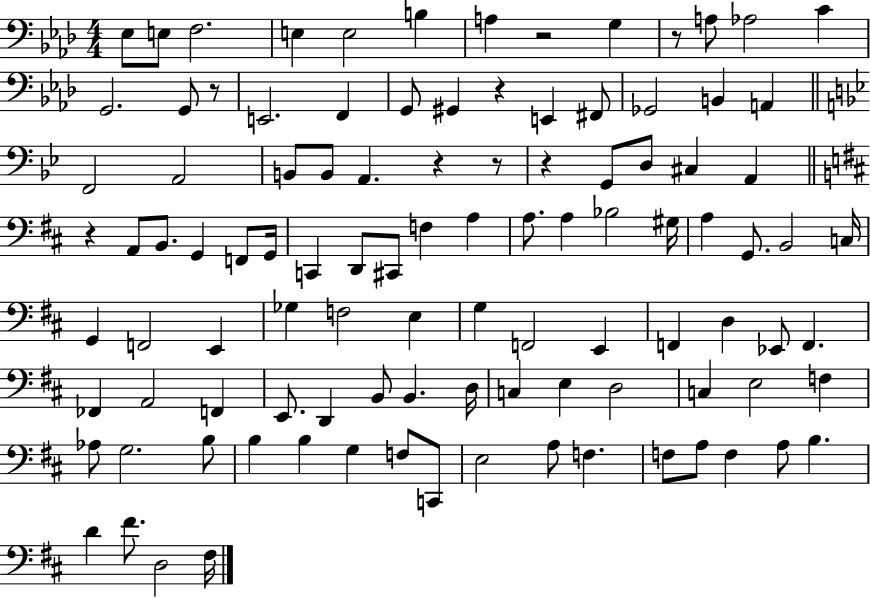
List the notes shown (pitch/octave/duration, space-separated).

Eb3/e E3/e F3/h. E3/q E3/h B3/q A3/q R/h G3/q R/e A3/e Ab3/h C4/q G2/h. G2/e R/e E2/h. F2/q G2/e G#2/q R/q E2/q F#2/e Gb2/h B2/q A2/q F2/h A2/h B2/e B2/e A2/q. R/q R/e R/q G2/e D3/e C#3/q A2/q R/q A2/e B2/e. G2/q F2/e G2/s C2/q D2/e C#2/e F3/q A3/q A3/e. A3/q Bb3/h G#3/s A3/q G2/e. B2/h C3/s G2/q F2/h E2/q Gb3/q F3/h E3/q G3/q F2/h E2/q F2/q D3/q Eb2/e F2/q. Fb2/q A2/h F2/q E2/e. D2/q B2/e B2/q. D3/s C3/q E3/q D3/h C3/q E3/h F3/q Ab3/e G3/h. B3/e B3/q B3/q G3/q F3/e C2/e E3/h A3/e F3/q. F3/e A3/e F3/q A3/e B3/q. D4/q F#4/e. D3/h F#3/s